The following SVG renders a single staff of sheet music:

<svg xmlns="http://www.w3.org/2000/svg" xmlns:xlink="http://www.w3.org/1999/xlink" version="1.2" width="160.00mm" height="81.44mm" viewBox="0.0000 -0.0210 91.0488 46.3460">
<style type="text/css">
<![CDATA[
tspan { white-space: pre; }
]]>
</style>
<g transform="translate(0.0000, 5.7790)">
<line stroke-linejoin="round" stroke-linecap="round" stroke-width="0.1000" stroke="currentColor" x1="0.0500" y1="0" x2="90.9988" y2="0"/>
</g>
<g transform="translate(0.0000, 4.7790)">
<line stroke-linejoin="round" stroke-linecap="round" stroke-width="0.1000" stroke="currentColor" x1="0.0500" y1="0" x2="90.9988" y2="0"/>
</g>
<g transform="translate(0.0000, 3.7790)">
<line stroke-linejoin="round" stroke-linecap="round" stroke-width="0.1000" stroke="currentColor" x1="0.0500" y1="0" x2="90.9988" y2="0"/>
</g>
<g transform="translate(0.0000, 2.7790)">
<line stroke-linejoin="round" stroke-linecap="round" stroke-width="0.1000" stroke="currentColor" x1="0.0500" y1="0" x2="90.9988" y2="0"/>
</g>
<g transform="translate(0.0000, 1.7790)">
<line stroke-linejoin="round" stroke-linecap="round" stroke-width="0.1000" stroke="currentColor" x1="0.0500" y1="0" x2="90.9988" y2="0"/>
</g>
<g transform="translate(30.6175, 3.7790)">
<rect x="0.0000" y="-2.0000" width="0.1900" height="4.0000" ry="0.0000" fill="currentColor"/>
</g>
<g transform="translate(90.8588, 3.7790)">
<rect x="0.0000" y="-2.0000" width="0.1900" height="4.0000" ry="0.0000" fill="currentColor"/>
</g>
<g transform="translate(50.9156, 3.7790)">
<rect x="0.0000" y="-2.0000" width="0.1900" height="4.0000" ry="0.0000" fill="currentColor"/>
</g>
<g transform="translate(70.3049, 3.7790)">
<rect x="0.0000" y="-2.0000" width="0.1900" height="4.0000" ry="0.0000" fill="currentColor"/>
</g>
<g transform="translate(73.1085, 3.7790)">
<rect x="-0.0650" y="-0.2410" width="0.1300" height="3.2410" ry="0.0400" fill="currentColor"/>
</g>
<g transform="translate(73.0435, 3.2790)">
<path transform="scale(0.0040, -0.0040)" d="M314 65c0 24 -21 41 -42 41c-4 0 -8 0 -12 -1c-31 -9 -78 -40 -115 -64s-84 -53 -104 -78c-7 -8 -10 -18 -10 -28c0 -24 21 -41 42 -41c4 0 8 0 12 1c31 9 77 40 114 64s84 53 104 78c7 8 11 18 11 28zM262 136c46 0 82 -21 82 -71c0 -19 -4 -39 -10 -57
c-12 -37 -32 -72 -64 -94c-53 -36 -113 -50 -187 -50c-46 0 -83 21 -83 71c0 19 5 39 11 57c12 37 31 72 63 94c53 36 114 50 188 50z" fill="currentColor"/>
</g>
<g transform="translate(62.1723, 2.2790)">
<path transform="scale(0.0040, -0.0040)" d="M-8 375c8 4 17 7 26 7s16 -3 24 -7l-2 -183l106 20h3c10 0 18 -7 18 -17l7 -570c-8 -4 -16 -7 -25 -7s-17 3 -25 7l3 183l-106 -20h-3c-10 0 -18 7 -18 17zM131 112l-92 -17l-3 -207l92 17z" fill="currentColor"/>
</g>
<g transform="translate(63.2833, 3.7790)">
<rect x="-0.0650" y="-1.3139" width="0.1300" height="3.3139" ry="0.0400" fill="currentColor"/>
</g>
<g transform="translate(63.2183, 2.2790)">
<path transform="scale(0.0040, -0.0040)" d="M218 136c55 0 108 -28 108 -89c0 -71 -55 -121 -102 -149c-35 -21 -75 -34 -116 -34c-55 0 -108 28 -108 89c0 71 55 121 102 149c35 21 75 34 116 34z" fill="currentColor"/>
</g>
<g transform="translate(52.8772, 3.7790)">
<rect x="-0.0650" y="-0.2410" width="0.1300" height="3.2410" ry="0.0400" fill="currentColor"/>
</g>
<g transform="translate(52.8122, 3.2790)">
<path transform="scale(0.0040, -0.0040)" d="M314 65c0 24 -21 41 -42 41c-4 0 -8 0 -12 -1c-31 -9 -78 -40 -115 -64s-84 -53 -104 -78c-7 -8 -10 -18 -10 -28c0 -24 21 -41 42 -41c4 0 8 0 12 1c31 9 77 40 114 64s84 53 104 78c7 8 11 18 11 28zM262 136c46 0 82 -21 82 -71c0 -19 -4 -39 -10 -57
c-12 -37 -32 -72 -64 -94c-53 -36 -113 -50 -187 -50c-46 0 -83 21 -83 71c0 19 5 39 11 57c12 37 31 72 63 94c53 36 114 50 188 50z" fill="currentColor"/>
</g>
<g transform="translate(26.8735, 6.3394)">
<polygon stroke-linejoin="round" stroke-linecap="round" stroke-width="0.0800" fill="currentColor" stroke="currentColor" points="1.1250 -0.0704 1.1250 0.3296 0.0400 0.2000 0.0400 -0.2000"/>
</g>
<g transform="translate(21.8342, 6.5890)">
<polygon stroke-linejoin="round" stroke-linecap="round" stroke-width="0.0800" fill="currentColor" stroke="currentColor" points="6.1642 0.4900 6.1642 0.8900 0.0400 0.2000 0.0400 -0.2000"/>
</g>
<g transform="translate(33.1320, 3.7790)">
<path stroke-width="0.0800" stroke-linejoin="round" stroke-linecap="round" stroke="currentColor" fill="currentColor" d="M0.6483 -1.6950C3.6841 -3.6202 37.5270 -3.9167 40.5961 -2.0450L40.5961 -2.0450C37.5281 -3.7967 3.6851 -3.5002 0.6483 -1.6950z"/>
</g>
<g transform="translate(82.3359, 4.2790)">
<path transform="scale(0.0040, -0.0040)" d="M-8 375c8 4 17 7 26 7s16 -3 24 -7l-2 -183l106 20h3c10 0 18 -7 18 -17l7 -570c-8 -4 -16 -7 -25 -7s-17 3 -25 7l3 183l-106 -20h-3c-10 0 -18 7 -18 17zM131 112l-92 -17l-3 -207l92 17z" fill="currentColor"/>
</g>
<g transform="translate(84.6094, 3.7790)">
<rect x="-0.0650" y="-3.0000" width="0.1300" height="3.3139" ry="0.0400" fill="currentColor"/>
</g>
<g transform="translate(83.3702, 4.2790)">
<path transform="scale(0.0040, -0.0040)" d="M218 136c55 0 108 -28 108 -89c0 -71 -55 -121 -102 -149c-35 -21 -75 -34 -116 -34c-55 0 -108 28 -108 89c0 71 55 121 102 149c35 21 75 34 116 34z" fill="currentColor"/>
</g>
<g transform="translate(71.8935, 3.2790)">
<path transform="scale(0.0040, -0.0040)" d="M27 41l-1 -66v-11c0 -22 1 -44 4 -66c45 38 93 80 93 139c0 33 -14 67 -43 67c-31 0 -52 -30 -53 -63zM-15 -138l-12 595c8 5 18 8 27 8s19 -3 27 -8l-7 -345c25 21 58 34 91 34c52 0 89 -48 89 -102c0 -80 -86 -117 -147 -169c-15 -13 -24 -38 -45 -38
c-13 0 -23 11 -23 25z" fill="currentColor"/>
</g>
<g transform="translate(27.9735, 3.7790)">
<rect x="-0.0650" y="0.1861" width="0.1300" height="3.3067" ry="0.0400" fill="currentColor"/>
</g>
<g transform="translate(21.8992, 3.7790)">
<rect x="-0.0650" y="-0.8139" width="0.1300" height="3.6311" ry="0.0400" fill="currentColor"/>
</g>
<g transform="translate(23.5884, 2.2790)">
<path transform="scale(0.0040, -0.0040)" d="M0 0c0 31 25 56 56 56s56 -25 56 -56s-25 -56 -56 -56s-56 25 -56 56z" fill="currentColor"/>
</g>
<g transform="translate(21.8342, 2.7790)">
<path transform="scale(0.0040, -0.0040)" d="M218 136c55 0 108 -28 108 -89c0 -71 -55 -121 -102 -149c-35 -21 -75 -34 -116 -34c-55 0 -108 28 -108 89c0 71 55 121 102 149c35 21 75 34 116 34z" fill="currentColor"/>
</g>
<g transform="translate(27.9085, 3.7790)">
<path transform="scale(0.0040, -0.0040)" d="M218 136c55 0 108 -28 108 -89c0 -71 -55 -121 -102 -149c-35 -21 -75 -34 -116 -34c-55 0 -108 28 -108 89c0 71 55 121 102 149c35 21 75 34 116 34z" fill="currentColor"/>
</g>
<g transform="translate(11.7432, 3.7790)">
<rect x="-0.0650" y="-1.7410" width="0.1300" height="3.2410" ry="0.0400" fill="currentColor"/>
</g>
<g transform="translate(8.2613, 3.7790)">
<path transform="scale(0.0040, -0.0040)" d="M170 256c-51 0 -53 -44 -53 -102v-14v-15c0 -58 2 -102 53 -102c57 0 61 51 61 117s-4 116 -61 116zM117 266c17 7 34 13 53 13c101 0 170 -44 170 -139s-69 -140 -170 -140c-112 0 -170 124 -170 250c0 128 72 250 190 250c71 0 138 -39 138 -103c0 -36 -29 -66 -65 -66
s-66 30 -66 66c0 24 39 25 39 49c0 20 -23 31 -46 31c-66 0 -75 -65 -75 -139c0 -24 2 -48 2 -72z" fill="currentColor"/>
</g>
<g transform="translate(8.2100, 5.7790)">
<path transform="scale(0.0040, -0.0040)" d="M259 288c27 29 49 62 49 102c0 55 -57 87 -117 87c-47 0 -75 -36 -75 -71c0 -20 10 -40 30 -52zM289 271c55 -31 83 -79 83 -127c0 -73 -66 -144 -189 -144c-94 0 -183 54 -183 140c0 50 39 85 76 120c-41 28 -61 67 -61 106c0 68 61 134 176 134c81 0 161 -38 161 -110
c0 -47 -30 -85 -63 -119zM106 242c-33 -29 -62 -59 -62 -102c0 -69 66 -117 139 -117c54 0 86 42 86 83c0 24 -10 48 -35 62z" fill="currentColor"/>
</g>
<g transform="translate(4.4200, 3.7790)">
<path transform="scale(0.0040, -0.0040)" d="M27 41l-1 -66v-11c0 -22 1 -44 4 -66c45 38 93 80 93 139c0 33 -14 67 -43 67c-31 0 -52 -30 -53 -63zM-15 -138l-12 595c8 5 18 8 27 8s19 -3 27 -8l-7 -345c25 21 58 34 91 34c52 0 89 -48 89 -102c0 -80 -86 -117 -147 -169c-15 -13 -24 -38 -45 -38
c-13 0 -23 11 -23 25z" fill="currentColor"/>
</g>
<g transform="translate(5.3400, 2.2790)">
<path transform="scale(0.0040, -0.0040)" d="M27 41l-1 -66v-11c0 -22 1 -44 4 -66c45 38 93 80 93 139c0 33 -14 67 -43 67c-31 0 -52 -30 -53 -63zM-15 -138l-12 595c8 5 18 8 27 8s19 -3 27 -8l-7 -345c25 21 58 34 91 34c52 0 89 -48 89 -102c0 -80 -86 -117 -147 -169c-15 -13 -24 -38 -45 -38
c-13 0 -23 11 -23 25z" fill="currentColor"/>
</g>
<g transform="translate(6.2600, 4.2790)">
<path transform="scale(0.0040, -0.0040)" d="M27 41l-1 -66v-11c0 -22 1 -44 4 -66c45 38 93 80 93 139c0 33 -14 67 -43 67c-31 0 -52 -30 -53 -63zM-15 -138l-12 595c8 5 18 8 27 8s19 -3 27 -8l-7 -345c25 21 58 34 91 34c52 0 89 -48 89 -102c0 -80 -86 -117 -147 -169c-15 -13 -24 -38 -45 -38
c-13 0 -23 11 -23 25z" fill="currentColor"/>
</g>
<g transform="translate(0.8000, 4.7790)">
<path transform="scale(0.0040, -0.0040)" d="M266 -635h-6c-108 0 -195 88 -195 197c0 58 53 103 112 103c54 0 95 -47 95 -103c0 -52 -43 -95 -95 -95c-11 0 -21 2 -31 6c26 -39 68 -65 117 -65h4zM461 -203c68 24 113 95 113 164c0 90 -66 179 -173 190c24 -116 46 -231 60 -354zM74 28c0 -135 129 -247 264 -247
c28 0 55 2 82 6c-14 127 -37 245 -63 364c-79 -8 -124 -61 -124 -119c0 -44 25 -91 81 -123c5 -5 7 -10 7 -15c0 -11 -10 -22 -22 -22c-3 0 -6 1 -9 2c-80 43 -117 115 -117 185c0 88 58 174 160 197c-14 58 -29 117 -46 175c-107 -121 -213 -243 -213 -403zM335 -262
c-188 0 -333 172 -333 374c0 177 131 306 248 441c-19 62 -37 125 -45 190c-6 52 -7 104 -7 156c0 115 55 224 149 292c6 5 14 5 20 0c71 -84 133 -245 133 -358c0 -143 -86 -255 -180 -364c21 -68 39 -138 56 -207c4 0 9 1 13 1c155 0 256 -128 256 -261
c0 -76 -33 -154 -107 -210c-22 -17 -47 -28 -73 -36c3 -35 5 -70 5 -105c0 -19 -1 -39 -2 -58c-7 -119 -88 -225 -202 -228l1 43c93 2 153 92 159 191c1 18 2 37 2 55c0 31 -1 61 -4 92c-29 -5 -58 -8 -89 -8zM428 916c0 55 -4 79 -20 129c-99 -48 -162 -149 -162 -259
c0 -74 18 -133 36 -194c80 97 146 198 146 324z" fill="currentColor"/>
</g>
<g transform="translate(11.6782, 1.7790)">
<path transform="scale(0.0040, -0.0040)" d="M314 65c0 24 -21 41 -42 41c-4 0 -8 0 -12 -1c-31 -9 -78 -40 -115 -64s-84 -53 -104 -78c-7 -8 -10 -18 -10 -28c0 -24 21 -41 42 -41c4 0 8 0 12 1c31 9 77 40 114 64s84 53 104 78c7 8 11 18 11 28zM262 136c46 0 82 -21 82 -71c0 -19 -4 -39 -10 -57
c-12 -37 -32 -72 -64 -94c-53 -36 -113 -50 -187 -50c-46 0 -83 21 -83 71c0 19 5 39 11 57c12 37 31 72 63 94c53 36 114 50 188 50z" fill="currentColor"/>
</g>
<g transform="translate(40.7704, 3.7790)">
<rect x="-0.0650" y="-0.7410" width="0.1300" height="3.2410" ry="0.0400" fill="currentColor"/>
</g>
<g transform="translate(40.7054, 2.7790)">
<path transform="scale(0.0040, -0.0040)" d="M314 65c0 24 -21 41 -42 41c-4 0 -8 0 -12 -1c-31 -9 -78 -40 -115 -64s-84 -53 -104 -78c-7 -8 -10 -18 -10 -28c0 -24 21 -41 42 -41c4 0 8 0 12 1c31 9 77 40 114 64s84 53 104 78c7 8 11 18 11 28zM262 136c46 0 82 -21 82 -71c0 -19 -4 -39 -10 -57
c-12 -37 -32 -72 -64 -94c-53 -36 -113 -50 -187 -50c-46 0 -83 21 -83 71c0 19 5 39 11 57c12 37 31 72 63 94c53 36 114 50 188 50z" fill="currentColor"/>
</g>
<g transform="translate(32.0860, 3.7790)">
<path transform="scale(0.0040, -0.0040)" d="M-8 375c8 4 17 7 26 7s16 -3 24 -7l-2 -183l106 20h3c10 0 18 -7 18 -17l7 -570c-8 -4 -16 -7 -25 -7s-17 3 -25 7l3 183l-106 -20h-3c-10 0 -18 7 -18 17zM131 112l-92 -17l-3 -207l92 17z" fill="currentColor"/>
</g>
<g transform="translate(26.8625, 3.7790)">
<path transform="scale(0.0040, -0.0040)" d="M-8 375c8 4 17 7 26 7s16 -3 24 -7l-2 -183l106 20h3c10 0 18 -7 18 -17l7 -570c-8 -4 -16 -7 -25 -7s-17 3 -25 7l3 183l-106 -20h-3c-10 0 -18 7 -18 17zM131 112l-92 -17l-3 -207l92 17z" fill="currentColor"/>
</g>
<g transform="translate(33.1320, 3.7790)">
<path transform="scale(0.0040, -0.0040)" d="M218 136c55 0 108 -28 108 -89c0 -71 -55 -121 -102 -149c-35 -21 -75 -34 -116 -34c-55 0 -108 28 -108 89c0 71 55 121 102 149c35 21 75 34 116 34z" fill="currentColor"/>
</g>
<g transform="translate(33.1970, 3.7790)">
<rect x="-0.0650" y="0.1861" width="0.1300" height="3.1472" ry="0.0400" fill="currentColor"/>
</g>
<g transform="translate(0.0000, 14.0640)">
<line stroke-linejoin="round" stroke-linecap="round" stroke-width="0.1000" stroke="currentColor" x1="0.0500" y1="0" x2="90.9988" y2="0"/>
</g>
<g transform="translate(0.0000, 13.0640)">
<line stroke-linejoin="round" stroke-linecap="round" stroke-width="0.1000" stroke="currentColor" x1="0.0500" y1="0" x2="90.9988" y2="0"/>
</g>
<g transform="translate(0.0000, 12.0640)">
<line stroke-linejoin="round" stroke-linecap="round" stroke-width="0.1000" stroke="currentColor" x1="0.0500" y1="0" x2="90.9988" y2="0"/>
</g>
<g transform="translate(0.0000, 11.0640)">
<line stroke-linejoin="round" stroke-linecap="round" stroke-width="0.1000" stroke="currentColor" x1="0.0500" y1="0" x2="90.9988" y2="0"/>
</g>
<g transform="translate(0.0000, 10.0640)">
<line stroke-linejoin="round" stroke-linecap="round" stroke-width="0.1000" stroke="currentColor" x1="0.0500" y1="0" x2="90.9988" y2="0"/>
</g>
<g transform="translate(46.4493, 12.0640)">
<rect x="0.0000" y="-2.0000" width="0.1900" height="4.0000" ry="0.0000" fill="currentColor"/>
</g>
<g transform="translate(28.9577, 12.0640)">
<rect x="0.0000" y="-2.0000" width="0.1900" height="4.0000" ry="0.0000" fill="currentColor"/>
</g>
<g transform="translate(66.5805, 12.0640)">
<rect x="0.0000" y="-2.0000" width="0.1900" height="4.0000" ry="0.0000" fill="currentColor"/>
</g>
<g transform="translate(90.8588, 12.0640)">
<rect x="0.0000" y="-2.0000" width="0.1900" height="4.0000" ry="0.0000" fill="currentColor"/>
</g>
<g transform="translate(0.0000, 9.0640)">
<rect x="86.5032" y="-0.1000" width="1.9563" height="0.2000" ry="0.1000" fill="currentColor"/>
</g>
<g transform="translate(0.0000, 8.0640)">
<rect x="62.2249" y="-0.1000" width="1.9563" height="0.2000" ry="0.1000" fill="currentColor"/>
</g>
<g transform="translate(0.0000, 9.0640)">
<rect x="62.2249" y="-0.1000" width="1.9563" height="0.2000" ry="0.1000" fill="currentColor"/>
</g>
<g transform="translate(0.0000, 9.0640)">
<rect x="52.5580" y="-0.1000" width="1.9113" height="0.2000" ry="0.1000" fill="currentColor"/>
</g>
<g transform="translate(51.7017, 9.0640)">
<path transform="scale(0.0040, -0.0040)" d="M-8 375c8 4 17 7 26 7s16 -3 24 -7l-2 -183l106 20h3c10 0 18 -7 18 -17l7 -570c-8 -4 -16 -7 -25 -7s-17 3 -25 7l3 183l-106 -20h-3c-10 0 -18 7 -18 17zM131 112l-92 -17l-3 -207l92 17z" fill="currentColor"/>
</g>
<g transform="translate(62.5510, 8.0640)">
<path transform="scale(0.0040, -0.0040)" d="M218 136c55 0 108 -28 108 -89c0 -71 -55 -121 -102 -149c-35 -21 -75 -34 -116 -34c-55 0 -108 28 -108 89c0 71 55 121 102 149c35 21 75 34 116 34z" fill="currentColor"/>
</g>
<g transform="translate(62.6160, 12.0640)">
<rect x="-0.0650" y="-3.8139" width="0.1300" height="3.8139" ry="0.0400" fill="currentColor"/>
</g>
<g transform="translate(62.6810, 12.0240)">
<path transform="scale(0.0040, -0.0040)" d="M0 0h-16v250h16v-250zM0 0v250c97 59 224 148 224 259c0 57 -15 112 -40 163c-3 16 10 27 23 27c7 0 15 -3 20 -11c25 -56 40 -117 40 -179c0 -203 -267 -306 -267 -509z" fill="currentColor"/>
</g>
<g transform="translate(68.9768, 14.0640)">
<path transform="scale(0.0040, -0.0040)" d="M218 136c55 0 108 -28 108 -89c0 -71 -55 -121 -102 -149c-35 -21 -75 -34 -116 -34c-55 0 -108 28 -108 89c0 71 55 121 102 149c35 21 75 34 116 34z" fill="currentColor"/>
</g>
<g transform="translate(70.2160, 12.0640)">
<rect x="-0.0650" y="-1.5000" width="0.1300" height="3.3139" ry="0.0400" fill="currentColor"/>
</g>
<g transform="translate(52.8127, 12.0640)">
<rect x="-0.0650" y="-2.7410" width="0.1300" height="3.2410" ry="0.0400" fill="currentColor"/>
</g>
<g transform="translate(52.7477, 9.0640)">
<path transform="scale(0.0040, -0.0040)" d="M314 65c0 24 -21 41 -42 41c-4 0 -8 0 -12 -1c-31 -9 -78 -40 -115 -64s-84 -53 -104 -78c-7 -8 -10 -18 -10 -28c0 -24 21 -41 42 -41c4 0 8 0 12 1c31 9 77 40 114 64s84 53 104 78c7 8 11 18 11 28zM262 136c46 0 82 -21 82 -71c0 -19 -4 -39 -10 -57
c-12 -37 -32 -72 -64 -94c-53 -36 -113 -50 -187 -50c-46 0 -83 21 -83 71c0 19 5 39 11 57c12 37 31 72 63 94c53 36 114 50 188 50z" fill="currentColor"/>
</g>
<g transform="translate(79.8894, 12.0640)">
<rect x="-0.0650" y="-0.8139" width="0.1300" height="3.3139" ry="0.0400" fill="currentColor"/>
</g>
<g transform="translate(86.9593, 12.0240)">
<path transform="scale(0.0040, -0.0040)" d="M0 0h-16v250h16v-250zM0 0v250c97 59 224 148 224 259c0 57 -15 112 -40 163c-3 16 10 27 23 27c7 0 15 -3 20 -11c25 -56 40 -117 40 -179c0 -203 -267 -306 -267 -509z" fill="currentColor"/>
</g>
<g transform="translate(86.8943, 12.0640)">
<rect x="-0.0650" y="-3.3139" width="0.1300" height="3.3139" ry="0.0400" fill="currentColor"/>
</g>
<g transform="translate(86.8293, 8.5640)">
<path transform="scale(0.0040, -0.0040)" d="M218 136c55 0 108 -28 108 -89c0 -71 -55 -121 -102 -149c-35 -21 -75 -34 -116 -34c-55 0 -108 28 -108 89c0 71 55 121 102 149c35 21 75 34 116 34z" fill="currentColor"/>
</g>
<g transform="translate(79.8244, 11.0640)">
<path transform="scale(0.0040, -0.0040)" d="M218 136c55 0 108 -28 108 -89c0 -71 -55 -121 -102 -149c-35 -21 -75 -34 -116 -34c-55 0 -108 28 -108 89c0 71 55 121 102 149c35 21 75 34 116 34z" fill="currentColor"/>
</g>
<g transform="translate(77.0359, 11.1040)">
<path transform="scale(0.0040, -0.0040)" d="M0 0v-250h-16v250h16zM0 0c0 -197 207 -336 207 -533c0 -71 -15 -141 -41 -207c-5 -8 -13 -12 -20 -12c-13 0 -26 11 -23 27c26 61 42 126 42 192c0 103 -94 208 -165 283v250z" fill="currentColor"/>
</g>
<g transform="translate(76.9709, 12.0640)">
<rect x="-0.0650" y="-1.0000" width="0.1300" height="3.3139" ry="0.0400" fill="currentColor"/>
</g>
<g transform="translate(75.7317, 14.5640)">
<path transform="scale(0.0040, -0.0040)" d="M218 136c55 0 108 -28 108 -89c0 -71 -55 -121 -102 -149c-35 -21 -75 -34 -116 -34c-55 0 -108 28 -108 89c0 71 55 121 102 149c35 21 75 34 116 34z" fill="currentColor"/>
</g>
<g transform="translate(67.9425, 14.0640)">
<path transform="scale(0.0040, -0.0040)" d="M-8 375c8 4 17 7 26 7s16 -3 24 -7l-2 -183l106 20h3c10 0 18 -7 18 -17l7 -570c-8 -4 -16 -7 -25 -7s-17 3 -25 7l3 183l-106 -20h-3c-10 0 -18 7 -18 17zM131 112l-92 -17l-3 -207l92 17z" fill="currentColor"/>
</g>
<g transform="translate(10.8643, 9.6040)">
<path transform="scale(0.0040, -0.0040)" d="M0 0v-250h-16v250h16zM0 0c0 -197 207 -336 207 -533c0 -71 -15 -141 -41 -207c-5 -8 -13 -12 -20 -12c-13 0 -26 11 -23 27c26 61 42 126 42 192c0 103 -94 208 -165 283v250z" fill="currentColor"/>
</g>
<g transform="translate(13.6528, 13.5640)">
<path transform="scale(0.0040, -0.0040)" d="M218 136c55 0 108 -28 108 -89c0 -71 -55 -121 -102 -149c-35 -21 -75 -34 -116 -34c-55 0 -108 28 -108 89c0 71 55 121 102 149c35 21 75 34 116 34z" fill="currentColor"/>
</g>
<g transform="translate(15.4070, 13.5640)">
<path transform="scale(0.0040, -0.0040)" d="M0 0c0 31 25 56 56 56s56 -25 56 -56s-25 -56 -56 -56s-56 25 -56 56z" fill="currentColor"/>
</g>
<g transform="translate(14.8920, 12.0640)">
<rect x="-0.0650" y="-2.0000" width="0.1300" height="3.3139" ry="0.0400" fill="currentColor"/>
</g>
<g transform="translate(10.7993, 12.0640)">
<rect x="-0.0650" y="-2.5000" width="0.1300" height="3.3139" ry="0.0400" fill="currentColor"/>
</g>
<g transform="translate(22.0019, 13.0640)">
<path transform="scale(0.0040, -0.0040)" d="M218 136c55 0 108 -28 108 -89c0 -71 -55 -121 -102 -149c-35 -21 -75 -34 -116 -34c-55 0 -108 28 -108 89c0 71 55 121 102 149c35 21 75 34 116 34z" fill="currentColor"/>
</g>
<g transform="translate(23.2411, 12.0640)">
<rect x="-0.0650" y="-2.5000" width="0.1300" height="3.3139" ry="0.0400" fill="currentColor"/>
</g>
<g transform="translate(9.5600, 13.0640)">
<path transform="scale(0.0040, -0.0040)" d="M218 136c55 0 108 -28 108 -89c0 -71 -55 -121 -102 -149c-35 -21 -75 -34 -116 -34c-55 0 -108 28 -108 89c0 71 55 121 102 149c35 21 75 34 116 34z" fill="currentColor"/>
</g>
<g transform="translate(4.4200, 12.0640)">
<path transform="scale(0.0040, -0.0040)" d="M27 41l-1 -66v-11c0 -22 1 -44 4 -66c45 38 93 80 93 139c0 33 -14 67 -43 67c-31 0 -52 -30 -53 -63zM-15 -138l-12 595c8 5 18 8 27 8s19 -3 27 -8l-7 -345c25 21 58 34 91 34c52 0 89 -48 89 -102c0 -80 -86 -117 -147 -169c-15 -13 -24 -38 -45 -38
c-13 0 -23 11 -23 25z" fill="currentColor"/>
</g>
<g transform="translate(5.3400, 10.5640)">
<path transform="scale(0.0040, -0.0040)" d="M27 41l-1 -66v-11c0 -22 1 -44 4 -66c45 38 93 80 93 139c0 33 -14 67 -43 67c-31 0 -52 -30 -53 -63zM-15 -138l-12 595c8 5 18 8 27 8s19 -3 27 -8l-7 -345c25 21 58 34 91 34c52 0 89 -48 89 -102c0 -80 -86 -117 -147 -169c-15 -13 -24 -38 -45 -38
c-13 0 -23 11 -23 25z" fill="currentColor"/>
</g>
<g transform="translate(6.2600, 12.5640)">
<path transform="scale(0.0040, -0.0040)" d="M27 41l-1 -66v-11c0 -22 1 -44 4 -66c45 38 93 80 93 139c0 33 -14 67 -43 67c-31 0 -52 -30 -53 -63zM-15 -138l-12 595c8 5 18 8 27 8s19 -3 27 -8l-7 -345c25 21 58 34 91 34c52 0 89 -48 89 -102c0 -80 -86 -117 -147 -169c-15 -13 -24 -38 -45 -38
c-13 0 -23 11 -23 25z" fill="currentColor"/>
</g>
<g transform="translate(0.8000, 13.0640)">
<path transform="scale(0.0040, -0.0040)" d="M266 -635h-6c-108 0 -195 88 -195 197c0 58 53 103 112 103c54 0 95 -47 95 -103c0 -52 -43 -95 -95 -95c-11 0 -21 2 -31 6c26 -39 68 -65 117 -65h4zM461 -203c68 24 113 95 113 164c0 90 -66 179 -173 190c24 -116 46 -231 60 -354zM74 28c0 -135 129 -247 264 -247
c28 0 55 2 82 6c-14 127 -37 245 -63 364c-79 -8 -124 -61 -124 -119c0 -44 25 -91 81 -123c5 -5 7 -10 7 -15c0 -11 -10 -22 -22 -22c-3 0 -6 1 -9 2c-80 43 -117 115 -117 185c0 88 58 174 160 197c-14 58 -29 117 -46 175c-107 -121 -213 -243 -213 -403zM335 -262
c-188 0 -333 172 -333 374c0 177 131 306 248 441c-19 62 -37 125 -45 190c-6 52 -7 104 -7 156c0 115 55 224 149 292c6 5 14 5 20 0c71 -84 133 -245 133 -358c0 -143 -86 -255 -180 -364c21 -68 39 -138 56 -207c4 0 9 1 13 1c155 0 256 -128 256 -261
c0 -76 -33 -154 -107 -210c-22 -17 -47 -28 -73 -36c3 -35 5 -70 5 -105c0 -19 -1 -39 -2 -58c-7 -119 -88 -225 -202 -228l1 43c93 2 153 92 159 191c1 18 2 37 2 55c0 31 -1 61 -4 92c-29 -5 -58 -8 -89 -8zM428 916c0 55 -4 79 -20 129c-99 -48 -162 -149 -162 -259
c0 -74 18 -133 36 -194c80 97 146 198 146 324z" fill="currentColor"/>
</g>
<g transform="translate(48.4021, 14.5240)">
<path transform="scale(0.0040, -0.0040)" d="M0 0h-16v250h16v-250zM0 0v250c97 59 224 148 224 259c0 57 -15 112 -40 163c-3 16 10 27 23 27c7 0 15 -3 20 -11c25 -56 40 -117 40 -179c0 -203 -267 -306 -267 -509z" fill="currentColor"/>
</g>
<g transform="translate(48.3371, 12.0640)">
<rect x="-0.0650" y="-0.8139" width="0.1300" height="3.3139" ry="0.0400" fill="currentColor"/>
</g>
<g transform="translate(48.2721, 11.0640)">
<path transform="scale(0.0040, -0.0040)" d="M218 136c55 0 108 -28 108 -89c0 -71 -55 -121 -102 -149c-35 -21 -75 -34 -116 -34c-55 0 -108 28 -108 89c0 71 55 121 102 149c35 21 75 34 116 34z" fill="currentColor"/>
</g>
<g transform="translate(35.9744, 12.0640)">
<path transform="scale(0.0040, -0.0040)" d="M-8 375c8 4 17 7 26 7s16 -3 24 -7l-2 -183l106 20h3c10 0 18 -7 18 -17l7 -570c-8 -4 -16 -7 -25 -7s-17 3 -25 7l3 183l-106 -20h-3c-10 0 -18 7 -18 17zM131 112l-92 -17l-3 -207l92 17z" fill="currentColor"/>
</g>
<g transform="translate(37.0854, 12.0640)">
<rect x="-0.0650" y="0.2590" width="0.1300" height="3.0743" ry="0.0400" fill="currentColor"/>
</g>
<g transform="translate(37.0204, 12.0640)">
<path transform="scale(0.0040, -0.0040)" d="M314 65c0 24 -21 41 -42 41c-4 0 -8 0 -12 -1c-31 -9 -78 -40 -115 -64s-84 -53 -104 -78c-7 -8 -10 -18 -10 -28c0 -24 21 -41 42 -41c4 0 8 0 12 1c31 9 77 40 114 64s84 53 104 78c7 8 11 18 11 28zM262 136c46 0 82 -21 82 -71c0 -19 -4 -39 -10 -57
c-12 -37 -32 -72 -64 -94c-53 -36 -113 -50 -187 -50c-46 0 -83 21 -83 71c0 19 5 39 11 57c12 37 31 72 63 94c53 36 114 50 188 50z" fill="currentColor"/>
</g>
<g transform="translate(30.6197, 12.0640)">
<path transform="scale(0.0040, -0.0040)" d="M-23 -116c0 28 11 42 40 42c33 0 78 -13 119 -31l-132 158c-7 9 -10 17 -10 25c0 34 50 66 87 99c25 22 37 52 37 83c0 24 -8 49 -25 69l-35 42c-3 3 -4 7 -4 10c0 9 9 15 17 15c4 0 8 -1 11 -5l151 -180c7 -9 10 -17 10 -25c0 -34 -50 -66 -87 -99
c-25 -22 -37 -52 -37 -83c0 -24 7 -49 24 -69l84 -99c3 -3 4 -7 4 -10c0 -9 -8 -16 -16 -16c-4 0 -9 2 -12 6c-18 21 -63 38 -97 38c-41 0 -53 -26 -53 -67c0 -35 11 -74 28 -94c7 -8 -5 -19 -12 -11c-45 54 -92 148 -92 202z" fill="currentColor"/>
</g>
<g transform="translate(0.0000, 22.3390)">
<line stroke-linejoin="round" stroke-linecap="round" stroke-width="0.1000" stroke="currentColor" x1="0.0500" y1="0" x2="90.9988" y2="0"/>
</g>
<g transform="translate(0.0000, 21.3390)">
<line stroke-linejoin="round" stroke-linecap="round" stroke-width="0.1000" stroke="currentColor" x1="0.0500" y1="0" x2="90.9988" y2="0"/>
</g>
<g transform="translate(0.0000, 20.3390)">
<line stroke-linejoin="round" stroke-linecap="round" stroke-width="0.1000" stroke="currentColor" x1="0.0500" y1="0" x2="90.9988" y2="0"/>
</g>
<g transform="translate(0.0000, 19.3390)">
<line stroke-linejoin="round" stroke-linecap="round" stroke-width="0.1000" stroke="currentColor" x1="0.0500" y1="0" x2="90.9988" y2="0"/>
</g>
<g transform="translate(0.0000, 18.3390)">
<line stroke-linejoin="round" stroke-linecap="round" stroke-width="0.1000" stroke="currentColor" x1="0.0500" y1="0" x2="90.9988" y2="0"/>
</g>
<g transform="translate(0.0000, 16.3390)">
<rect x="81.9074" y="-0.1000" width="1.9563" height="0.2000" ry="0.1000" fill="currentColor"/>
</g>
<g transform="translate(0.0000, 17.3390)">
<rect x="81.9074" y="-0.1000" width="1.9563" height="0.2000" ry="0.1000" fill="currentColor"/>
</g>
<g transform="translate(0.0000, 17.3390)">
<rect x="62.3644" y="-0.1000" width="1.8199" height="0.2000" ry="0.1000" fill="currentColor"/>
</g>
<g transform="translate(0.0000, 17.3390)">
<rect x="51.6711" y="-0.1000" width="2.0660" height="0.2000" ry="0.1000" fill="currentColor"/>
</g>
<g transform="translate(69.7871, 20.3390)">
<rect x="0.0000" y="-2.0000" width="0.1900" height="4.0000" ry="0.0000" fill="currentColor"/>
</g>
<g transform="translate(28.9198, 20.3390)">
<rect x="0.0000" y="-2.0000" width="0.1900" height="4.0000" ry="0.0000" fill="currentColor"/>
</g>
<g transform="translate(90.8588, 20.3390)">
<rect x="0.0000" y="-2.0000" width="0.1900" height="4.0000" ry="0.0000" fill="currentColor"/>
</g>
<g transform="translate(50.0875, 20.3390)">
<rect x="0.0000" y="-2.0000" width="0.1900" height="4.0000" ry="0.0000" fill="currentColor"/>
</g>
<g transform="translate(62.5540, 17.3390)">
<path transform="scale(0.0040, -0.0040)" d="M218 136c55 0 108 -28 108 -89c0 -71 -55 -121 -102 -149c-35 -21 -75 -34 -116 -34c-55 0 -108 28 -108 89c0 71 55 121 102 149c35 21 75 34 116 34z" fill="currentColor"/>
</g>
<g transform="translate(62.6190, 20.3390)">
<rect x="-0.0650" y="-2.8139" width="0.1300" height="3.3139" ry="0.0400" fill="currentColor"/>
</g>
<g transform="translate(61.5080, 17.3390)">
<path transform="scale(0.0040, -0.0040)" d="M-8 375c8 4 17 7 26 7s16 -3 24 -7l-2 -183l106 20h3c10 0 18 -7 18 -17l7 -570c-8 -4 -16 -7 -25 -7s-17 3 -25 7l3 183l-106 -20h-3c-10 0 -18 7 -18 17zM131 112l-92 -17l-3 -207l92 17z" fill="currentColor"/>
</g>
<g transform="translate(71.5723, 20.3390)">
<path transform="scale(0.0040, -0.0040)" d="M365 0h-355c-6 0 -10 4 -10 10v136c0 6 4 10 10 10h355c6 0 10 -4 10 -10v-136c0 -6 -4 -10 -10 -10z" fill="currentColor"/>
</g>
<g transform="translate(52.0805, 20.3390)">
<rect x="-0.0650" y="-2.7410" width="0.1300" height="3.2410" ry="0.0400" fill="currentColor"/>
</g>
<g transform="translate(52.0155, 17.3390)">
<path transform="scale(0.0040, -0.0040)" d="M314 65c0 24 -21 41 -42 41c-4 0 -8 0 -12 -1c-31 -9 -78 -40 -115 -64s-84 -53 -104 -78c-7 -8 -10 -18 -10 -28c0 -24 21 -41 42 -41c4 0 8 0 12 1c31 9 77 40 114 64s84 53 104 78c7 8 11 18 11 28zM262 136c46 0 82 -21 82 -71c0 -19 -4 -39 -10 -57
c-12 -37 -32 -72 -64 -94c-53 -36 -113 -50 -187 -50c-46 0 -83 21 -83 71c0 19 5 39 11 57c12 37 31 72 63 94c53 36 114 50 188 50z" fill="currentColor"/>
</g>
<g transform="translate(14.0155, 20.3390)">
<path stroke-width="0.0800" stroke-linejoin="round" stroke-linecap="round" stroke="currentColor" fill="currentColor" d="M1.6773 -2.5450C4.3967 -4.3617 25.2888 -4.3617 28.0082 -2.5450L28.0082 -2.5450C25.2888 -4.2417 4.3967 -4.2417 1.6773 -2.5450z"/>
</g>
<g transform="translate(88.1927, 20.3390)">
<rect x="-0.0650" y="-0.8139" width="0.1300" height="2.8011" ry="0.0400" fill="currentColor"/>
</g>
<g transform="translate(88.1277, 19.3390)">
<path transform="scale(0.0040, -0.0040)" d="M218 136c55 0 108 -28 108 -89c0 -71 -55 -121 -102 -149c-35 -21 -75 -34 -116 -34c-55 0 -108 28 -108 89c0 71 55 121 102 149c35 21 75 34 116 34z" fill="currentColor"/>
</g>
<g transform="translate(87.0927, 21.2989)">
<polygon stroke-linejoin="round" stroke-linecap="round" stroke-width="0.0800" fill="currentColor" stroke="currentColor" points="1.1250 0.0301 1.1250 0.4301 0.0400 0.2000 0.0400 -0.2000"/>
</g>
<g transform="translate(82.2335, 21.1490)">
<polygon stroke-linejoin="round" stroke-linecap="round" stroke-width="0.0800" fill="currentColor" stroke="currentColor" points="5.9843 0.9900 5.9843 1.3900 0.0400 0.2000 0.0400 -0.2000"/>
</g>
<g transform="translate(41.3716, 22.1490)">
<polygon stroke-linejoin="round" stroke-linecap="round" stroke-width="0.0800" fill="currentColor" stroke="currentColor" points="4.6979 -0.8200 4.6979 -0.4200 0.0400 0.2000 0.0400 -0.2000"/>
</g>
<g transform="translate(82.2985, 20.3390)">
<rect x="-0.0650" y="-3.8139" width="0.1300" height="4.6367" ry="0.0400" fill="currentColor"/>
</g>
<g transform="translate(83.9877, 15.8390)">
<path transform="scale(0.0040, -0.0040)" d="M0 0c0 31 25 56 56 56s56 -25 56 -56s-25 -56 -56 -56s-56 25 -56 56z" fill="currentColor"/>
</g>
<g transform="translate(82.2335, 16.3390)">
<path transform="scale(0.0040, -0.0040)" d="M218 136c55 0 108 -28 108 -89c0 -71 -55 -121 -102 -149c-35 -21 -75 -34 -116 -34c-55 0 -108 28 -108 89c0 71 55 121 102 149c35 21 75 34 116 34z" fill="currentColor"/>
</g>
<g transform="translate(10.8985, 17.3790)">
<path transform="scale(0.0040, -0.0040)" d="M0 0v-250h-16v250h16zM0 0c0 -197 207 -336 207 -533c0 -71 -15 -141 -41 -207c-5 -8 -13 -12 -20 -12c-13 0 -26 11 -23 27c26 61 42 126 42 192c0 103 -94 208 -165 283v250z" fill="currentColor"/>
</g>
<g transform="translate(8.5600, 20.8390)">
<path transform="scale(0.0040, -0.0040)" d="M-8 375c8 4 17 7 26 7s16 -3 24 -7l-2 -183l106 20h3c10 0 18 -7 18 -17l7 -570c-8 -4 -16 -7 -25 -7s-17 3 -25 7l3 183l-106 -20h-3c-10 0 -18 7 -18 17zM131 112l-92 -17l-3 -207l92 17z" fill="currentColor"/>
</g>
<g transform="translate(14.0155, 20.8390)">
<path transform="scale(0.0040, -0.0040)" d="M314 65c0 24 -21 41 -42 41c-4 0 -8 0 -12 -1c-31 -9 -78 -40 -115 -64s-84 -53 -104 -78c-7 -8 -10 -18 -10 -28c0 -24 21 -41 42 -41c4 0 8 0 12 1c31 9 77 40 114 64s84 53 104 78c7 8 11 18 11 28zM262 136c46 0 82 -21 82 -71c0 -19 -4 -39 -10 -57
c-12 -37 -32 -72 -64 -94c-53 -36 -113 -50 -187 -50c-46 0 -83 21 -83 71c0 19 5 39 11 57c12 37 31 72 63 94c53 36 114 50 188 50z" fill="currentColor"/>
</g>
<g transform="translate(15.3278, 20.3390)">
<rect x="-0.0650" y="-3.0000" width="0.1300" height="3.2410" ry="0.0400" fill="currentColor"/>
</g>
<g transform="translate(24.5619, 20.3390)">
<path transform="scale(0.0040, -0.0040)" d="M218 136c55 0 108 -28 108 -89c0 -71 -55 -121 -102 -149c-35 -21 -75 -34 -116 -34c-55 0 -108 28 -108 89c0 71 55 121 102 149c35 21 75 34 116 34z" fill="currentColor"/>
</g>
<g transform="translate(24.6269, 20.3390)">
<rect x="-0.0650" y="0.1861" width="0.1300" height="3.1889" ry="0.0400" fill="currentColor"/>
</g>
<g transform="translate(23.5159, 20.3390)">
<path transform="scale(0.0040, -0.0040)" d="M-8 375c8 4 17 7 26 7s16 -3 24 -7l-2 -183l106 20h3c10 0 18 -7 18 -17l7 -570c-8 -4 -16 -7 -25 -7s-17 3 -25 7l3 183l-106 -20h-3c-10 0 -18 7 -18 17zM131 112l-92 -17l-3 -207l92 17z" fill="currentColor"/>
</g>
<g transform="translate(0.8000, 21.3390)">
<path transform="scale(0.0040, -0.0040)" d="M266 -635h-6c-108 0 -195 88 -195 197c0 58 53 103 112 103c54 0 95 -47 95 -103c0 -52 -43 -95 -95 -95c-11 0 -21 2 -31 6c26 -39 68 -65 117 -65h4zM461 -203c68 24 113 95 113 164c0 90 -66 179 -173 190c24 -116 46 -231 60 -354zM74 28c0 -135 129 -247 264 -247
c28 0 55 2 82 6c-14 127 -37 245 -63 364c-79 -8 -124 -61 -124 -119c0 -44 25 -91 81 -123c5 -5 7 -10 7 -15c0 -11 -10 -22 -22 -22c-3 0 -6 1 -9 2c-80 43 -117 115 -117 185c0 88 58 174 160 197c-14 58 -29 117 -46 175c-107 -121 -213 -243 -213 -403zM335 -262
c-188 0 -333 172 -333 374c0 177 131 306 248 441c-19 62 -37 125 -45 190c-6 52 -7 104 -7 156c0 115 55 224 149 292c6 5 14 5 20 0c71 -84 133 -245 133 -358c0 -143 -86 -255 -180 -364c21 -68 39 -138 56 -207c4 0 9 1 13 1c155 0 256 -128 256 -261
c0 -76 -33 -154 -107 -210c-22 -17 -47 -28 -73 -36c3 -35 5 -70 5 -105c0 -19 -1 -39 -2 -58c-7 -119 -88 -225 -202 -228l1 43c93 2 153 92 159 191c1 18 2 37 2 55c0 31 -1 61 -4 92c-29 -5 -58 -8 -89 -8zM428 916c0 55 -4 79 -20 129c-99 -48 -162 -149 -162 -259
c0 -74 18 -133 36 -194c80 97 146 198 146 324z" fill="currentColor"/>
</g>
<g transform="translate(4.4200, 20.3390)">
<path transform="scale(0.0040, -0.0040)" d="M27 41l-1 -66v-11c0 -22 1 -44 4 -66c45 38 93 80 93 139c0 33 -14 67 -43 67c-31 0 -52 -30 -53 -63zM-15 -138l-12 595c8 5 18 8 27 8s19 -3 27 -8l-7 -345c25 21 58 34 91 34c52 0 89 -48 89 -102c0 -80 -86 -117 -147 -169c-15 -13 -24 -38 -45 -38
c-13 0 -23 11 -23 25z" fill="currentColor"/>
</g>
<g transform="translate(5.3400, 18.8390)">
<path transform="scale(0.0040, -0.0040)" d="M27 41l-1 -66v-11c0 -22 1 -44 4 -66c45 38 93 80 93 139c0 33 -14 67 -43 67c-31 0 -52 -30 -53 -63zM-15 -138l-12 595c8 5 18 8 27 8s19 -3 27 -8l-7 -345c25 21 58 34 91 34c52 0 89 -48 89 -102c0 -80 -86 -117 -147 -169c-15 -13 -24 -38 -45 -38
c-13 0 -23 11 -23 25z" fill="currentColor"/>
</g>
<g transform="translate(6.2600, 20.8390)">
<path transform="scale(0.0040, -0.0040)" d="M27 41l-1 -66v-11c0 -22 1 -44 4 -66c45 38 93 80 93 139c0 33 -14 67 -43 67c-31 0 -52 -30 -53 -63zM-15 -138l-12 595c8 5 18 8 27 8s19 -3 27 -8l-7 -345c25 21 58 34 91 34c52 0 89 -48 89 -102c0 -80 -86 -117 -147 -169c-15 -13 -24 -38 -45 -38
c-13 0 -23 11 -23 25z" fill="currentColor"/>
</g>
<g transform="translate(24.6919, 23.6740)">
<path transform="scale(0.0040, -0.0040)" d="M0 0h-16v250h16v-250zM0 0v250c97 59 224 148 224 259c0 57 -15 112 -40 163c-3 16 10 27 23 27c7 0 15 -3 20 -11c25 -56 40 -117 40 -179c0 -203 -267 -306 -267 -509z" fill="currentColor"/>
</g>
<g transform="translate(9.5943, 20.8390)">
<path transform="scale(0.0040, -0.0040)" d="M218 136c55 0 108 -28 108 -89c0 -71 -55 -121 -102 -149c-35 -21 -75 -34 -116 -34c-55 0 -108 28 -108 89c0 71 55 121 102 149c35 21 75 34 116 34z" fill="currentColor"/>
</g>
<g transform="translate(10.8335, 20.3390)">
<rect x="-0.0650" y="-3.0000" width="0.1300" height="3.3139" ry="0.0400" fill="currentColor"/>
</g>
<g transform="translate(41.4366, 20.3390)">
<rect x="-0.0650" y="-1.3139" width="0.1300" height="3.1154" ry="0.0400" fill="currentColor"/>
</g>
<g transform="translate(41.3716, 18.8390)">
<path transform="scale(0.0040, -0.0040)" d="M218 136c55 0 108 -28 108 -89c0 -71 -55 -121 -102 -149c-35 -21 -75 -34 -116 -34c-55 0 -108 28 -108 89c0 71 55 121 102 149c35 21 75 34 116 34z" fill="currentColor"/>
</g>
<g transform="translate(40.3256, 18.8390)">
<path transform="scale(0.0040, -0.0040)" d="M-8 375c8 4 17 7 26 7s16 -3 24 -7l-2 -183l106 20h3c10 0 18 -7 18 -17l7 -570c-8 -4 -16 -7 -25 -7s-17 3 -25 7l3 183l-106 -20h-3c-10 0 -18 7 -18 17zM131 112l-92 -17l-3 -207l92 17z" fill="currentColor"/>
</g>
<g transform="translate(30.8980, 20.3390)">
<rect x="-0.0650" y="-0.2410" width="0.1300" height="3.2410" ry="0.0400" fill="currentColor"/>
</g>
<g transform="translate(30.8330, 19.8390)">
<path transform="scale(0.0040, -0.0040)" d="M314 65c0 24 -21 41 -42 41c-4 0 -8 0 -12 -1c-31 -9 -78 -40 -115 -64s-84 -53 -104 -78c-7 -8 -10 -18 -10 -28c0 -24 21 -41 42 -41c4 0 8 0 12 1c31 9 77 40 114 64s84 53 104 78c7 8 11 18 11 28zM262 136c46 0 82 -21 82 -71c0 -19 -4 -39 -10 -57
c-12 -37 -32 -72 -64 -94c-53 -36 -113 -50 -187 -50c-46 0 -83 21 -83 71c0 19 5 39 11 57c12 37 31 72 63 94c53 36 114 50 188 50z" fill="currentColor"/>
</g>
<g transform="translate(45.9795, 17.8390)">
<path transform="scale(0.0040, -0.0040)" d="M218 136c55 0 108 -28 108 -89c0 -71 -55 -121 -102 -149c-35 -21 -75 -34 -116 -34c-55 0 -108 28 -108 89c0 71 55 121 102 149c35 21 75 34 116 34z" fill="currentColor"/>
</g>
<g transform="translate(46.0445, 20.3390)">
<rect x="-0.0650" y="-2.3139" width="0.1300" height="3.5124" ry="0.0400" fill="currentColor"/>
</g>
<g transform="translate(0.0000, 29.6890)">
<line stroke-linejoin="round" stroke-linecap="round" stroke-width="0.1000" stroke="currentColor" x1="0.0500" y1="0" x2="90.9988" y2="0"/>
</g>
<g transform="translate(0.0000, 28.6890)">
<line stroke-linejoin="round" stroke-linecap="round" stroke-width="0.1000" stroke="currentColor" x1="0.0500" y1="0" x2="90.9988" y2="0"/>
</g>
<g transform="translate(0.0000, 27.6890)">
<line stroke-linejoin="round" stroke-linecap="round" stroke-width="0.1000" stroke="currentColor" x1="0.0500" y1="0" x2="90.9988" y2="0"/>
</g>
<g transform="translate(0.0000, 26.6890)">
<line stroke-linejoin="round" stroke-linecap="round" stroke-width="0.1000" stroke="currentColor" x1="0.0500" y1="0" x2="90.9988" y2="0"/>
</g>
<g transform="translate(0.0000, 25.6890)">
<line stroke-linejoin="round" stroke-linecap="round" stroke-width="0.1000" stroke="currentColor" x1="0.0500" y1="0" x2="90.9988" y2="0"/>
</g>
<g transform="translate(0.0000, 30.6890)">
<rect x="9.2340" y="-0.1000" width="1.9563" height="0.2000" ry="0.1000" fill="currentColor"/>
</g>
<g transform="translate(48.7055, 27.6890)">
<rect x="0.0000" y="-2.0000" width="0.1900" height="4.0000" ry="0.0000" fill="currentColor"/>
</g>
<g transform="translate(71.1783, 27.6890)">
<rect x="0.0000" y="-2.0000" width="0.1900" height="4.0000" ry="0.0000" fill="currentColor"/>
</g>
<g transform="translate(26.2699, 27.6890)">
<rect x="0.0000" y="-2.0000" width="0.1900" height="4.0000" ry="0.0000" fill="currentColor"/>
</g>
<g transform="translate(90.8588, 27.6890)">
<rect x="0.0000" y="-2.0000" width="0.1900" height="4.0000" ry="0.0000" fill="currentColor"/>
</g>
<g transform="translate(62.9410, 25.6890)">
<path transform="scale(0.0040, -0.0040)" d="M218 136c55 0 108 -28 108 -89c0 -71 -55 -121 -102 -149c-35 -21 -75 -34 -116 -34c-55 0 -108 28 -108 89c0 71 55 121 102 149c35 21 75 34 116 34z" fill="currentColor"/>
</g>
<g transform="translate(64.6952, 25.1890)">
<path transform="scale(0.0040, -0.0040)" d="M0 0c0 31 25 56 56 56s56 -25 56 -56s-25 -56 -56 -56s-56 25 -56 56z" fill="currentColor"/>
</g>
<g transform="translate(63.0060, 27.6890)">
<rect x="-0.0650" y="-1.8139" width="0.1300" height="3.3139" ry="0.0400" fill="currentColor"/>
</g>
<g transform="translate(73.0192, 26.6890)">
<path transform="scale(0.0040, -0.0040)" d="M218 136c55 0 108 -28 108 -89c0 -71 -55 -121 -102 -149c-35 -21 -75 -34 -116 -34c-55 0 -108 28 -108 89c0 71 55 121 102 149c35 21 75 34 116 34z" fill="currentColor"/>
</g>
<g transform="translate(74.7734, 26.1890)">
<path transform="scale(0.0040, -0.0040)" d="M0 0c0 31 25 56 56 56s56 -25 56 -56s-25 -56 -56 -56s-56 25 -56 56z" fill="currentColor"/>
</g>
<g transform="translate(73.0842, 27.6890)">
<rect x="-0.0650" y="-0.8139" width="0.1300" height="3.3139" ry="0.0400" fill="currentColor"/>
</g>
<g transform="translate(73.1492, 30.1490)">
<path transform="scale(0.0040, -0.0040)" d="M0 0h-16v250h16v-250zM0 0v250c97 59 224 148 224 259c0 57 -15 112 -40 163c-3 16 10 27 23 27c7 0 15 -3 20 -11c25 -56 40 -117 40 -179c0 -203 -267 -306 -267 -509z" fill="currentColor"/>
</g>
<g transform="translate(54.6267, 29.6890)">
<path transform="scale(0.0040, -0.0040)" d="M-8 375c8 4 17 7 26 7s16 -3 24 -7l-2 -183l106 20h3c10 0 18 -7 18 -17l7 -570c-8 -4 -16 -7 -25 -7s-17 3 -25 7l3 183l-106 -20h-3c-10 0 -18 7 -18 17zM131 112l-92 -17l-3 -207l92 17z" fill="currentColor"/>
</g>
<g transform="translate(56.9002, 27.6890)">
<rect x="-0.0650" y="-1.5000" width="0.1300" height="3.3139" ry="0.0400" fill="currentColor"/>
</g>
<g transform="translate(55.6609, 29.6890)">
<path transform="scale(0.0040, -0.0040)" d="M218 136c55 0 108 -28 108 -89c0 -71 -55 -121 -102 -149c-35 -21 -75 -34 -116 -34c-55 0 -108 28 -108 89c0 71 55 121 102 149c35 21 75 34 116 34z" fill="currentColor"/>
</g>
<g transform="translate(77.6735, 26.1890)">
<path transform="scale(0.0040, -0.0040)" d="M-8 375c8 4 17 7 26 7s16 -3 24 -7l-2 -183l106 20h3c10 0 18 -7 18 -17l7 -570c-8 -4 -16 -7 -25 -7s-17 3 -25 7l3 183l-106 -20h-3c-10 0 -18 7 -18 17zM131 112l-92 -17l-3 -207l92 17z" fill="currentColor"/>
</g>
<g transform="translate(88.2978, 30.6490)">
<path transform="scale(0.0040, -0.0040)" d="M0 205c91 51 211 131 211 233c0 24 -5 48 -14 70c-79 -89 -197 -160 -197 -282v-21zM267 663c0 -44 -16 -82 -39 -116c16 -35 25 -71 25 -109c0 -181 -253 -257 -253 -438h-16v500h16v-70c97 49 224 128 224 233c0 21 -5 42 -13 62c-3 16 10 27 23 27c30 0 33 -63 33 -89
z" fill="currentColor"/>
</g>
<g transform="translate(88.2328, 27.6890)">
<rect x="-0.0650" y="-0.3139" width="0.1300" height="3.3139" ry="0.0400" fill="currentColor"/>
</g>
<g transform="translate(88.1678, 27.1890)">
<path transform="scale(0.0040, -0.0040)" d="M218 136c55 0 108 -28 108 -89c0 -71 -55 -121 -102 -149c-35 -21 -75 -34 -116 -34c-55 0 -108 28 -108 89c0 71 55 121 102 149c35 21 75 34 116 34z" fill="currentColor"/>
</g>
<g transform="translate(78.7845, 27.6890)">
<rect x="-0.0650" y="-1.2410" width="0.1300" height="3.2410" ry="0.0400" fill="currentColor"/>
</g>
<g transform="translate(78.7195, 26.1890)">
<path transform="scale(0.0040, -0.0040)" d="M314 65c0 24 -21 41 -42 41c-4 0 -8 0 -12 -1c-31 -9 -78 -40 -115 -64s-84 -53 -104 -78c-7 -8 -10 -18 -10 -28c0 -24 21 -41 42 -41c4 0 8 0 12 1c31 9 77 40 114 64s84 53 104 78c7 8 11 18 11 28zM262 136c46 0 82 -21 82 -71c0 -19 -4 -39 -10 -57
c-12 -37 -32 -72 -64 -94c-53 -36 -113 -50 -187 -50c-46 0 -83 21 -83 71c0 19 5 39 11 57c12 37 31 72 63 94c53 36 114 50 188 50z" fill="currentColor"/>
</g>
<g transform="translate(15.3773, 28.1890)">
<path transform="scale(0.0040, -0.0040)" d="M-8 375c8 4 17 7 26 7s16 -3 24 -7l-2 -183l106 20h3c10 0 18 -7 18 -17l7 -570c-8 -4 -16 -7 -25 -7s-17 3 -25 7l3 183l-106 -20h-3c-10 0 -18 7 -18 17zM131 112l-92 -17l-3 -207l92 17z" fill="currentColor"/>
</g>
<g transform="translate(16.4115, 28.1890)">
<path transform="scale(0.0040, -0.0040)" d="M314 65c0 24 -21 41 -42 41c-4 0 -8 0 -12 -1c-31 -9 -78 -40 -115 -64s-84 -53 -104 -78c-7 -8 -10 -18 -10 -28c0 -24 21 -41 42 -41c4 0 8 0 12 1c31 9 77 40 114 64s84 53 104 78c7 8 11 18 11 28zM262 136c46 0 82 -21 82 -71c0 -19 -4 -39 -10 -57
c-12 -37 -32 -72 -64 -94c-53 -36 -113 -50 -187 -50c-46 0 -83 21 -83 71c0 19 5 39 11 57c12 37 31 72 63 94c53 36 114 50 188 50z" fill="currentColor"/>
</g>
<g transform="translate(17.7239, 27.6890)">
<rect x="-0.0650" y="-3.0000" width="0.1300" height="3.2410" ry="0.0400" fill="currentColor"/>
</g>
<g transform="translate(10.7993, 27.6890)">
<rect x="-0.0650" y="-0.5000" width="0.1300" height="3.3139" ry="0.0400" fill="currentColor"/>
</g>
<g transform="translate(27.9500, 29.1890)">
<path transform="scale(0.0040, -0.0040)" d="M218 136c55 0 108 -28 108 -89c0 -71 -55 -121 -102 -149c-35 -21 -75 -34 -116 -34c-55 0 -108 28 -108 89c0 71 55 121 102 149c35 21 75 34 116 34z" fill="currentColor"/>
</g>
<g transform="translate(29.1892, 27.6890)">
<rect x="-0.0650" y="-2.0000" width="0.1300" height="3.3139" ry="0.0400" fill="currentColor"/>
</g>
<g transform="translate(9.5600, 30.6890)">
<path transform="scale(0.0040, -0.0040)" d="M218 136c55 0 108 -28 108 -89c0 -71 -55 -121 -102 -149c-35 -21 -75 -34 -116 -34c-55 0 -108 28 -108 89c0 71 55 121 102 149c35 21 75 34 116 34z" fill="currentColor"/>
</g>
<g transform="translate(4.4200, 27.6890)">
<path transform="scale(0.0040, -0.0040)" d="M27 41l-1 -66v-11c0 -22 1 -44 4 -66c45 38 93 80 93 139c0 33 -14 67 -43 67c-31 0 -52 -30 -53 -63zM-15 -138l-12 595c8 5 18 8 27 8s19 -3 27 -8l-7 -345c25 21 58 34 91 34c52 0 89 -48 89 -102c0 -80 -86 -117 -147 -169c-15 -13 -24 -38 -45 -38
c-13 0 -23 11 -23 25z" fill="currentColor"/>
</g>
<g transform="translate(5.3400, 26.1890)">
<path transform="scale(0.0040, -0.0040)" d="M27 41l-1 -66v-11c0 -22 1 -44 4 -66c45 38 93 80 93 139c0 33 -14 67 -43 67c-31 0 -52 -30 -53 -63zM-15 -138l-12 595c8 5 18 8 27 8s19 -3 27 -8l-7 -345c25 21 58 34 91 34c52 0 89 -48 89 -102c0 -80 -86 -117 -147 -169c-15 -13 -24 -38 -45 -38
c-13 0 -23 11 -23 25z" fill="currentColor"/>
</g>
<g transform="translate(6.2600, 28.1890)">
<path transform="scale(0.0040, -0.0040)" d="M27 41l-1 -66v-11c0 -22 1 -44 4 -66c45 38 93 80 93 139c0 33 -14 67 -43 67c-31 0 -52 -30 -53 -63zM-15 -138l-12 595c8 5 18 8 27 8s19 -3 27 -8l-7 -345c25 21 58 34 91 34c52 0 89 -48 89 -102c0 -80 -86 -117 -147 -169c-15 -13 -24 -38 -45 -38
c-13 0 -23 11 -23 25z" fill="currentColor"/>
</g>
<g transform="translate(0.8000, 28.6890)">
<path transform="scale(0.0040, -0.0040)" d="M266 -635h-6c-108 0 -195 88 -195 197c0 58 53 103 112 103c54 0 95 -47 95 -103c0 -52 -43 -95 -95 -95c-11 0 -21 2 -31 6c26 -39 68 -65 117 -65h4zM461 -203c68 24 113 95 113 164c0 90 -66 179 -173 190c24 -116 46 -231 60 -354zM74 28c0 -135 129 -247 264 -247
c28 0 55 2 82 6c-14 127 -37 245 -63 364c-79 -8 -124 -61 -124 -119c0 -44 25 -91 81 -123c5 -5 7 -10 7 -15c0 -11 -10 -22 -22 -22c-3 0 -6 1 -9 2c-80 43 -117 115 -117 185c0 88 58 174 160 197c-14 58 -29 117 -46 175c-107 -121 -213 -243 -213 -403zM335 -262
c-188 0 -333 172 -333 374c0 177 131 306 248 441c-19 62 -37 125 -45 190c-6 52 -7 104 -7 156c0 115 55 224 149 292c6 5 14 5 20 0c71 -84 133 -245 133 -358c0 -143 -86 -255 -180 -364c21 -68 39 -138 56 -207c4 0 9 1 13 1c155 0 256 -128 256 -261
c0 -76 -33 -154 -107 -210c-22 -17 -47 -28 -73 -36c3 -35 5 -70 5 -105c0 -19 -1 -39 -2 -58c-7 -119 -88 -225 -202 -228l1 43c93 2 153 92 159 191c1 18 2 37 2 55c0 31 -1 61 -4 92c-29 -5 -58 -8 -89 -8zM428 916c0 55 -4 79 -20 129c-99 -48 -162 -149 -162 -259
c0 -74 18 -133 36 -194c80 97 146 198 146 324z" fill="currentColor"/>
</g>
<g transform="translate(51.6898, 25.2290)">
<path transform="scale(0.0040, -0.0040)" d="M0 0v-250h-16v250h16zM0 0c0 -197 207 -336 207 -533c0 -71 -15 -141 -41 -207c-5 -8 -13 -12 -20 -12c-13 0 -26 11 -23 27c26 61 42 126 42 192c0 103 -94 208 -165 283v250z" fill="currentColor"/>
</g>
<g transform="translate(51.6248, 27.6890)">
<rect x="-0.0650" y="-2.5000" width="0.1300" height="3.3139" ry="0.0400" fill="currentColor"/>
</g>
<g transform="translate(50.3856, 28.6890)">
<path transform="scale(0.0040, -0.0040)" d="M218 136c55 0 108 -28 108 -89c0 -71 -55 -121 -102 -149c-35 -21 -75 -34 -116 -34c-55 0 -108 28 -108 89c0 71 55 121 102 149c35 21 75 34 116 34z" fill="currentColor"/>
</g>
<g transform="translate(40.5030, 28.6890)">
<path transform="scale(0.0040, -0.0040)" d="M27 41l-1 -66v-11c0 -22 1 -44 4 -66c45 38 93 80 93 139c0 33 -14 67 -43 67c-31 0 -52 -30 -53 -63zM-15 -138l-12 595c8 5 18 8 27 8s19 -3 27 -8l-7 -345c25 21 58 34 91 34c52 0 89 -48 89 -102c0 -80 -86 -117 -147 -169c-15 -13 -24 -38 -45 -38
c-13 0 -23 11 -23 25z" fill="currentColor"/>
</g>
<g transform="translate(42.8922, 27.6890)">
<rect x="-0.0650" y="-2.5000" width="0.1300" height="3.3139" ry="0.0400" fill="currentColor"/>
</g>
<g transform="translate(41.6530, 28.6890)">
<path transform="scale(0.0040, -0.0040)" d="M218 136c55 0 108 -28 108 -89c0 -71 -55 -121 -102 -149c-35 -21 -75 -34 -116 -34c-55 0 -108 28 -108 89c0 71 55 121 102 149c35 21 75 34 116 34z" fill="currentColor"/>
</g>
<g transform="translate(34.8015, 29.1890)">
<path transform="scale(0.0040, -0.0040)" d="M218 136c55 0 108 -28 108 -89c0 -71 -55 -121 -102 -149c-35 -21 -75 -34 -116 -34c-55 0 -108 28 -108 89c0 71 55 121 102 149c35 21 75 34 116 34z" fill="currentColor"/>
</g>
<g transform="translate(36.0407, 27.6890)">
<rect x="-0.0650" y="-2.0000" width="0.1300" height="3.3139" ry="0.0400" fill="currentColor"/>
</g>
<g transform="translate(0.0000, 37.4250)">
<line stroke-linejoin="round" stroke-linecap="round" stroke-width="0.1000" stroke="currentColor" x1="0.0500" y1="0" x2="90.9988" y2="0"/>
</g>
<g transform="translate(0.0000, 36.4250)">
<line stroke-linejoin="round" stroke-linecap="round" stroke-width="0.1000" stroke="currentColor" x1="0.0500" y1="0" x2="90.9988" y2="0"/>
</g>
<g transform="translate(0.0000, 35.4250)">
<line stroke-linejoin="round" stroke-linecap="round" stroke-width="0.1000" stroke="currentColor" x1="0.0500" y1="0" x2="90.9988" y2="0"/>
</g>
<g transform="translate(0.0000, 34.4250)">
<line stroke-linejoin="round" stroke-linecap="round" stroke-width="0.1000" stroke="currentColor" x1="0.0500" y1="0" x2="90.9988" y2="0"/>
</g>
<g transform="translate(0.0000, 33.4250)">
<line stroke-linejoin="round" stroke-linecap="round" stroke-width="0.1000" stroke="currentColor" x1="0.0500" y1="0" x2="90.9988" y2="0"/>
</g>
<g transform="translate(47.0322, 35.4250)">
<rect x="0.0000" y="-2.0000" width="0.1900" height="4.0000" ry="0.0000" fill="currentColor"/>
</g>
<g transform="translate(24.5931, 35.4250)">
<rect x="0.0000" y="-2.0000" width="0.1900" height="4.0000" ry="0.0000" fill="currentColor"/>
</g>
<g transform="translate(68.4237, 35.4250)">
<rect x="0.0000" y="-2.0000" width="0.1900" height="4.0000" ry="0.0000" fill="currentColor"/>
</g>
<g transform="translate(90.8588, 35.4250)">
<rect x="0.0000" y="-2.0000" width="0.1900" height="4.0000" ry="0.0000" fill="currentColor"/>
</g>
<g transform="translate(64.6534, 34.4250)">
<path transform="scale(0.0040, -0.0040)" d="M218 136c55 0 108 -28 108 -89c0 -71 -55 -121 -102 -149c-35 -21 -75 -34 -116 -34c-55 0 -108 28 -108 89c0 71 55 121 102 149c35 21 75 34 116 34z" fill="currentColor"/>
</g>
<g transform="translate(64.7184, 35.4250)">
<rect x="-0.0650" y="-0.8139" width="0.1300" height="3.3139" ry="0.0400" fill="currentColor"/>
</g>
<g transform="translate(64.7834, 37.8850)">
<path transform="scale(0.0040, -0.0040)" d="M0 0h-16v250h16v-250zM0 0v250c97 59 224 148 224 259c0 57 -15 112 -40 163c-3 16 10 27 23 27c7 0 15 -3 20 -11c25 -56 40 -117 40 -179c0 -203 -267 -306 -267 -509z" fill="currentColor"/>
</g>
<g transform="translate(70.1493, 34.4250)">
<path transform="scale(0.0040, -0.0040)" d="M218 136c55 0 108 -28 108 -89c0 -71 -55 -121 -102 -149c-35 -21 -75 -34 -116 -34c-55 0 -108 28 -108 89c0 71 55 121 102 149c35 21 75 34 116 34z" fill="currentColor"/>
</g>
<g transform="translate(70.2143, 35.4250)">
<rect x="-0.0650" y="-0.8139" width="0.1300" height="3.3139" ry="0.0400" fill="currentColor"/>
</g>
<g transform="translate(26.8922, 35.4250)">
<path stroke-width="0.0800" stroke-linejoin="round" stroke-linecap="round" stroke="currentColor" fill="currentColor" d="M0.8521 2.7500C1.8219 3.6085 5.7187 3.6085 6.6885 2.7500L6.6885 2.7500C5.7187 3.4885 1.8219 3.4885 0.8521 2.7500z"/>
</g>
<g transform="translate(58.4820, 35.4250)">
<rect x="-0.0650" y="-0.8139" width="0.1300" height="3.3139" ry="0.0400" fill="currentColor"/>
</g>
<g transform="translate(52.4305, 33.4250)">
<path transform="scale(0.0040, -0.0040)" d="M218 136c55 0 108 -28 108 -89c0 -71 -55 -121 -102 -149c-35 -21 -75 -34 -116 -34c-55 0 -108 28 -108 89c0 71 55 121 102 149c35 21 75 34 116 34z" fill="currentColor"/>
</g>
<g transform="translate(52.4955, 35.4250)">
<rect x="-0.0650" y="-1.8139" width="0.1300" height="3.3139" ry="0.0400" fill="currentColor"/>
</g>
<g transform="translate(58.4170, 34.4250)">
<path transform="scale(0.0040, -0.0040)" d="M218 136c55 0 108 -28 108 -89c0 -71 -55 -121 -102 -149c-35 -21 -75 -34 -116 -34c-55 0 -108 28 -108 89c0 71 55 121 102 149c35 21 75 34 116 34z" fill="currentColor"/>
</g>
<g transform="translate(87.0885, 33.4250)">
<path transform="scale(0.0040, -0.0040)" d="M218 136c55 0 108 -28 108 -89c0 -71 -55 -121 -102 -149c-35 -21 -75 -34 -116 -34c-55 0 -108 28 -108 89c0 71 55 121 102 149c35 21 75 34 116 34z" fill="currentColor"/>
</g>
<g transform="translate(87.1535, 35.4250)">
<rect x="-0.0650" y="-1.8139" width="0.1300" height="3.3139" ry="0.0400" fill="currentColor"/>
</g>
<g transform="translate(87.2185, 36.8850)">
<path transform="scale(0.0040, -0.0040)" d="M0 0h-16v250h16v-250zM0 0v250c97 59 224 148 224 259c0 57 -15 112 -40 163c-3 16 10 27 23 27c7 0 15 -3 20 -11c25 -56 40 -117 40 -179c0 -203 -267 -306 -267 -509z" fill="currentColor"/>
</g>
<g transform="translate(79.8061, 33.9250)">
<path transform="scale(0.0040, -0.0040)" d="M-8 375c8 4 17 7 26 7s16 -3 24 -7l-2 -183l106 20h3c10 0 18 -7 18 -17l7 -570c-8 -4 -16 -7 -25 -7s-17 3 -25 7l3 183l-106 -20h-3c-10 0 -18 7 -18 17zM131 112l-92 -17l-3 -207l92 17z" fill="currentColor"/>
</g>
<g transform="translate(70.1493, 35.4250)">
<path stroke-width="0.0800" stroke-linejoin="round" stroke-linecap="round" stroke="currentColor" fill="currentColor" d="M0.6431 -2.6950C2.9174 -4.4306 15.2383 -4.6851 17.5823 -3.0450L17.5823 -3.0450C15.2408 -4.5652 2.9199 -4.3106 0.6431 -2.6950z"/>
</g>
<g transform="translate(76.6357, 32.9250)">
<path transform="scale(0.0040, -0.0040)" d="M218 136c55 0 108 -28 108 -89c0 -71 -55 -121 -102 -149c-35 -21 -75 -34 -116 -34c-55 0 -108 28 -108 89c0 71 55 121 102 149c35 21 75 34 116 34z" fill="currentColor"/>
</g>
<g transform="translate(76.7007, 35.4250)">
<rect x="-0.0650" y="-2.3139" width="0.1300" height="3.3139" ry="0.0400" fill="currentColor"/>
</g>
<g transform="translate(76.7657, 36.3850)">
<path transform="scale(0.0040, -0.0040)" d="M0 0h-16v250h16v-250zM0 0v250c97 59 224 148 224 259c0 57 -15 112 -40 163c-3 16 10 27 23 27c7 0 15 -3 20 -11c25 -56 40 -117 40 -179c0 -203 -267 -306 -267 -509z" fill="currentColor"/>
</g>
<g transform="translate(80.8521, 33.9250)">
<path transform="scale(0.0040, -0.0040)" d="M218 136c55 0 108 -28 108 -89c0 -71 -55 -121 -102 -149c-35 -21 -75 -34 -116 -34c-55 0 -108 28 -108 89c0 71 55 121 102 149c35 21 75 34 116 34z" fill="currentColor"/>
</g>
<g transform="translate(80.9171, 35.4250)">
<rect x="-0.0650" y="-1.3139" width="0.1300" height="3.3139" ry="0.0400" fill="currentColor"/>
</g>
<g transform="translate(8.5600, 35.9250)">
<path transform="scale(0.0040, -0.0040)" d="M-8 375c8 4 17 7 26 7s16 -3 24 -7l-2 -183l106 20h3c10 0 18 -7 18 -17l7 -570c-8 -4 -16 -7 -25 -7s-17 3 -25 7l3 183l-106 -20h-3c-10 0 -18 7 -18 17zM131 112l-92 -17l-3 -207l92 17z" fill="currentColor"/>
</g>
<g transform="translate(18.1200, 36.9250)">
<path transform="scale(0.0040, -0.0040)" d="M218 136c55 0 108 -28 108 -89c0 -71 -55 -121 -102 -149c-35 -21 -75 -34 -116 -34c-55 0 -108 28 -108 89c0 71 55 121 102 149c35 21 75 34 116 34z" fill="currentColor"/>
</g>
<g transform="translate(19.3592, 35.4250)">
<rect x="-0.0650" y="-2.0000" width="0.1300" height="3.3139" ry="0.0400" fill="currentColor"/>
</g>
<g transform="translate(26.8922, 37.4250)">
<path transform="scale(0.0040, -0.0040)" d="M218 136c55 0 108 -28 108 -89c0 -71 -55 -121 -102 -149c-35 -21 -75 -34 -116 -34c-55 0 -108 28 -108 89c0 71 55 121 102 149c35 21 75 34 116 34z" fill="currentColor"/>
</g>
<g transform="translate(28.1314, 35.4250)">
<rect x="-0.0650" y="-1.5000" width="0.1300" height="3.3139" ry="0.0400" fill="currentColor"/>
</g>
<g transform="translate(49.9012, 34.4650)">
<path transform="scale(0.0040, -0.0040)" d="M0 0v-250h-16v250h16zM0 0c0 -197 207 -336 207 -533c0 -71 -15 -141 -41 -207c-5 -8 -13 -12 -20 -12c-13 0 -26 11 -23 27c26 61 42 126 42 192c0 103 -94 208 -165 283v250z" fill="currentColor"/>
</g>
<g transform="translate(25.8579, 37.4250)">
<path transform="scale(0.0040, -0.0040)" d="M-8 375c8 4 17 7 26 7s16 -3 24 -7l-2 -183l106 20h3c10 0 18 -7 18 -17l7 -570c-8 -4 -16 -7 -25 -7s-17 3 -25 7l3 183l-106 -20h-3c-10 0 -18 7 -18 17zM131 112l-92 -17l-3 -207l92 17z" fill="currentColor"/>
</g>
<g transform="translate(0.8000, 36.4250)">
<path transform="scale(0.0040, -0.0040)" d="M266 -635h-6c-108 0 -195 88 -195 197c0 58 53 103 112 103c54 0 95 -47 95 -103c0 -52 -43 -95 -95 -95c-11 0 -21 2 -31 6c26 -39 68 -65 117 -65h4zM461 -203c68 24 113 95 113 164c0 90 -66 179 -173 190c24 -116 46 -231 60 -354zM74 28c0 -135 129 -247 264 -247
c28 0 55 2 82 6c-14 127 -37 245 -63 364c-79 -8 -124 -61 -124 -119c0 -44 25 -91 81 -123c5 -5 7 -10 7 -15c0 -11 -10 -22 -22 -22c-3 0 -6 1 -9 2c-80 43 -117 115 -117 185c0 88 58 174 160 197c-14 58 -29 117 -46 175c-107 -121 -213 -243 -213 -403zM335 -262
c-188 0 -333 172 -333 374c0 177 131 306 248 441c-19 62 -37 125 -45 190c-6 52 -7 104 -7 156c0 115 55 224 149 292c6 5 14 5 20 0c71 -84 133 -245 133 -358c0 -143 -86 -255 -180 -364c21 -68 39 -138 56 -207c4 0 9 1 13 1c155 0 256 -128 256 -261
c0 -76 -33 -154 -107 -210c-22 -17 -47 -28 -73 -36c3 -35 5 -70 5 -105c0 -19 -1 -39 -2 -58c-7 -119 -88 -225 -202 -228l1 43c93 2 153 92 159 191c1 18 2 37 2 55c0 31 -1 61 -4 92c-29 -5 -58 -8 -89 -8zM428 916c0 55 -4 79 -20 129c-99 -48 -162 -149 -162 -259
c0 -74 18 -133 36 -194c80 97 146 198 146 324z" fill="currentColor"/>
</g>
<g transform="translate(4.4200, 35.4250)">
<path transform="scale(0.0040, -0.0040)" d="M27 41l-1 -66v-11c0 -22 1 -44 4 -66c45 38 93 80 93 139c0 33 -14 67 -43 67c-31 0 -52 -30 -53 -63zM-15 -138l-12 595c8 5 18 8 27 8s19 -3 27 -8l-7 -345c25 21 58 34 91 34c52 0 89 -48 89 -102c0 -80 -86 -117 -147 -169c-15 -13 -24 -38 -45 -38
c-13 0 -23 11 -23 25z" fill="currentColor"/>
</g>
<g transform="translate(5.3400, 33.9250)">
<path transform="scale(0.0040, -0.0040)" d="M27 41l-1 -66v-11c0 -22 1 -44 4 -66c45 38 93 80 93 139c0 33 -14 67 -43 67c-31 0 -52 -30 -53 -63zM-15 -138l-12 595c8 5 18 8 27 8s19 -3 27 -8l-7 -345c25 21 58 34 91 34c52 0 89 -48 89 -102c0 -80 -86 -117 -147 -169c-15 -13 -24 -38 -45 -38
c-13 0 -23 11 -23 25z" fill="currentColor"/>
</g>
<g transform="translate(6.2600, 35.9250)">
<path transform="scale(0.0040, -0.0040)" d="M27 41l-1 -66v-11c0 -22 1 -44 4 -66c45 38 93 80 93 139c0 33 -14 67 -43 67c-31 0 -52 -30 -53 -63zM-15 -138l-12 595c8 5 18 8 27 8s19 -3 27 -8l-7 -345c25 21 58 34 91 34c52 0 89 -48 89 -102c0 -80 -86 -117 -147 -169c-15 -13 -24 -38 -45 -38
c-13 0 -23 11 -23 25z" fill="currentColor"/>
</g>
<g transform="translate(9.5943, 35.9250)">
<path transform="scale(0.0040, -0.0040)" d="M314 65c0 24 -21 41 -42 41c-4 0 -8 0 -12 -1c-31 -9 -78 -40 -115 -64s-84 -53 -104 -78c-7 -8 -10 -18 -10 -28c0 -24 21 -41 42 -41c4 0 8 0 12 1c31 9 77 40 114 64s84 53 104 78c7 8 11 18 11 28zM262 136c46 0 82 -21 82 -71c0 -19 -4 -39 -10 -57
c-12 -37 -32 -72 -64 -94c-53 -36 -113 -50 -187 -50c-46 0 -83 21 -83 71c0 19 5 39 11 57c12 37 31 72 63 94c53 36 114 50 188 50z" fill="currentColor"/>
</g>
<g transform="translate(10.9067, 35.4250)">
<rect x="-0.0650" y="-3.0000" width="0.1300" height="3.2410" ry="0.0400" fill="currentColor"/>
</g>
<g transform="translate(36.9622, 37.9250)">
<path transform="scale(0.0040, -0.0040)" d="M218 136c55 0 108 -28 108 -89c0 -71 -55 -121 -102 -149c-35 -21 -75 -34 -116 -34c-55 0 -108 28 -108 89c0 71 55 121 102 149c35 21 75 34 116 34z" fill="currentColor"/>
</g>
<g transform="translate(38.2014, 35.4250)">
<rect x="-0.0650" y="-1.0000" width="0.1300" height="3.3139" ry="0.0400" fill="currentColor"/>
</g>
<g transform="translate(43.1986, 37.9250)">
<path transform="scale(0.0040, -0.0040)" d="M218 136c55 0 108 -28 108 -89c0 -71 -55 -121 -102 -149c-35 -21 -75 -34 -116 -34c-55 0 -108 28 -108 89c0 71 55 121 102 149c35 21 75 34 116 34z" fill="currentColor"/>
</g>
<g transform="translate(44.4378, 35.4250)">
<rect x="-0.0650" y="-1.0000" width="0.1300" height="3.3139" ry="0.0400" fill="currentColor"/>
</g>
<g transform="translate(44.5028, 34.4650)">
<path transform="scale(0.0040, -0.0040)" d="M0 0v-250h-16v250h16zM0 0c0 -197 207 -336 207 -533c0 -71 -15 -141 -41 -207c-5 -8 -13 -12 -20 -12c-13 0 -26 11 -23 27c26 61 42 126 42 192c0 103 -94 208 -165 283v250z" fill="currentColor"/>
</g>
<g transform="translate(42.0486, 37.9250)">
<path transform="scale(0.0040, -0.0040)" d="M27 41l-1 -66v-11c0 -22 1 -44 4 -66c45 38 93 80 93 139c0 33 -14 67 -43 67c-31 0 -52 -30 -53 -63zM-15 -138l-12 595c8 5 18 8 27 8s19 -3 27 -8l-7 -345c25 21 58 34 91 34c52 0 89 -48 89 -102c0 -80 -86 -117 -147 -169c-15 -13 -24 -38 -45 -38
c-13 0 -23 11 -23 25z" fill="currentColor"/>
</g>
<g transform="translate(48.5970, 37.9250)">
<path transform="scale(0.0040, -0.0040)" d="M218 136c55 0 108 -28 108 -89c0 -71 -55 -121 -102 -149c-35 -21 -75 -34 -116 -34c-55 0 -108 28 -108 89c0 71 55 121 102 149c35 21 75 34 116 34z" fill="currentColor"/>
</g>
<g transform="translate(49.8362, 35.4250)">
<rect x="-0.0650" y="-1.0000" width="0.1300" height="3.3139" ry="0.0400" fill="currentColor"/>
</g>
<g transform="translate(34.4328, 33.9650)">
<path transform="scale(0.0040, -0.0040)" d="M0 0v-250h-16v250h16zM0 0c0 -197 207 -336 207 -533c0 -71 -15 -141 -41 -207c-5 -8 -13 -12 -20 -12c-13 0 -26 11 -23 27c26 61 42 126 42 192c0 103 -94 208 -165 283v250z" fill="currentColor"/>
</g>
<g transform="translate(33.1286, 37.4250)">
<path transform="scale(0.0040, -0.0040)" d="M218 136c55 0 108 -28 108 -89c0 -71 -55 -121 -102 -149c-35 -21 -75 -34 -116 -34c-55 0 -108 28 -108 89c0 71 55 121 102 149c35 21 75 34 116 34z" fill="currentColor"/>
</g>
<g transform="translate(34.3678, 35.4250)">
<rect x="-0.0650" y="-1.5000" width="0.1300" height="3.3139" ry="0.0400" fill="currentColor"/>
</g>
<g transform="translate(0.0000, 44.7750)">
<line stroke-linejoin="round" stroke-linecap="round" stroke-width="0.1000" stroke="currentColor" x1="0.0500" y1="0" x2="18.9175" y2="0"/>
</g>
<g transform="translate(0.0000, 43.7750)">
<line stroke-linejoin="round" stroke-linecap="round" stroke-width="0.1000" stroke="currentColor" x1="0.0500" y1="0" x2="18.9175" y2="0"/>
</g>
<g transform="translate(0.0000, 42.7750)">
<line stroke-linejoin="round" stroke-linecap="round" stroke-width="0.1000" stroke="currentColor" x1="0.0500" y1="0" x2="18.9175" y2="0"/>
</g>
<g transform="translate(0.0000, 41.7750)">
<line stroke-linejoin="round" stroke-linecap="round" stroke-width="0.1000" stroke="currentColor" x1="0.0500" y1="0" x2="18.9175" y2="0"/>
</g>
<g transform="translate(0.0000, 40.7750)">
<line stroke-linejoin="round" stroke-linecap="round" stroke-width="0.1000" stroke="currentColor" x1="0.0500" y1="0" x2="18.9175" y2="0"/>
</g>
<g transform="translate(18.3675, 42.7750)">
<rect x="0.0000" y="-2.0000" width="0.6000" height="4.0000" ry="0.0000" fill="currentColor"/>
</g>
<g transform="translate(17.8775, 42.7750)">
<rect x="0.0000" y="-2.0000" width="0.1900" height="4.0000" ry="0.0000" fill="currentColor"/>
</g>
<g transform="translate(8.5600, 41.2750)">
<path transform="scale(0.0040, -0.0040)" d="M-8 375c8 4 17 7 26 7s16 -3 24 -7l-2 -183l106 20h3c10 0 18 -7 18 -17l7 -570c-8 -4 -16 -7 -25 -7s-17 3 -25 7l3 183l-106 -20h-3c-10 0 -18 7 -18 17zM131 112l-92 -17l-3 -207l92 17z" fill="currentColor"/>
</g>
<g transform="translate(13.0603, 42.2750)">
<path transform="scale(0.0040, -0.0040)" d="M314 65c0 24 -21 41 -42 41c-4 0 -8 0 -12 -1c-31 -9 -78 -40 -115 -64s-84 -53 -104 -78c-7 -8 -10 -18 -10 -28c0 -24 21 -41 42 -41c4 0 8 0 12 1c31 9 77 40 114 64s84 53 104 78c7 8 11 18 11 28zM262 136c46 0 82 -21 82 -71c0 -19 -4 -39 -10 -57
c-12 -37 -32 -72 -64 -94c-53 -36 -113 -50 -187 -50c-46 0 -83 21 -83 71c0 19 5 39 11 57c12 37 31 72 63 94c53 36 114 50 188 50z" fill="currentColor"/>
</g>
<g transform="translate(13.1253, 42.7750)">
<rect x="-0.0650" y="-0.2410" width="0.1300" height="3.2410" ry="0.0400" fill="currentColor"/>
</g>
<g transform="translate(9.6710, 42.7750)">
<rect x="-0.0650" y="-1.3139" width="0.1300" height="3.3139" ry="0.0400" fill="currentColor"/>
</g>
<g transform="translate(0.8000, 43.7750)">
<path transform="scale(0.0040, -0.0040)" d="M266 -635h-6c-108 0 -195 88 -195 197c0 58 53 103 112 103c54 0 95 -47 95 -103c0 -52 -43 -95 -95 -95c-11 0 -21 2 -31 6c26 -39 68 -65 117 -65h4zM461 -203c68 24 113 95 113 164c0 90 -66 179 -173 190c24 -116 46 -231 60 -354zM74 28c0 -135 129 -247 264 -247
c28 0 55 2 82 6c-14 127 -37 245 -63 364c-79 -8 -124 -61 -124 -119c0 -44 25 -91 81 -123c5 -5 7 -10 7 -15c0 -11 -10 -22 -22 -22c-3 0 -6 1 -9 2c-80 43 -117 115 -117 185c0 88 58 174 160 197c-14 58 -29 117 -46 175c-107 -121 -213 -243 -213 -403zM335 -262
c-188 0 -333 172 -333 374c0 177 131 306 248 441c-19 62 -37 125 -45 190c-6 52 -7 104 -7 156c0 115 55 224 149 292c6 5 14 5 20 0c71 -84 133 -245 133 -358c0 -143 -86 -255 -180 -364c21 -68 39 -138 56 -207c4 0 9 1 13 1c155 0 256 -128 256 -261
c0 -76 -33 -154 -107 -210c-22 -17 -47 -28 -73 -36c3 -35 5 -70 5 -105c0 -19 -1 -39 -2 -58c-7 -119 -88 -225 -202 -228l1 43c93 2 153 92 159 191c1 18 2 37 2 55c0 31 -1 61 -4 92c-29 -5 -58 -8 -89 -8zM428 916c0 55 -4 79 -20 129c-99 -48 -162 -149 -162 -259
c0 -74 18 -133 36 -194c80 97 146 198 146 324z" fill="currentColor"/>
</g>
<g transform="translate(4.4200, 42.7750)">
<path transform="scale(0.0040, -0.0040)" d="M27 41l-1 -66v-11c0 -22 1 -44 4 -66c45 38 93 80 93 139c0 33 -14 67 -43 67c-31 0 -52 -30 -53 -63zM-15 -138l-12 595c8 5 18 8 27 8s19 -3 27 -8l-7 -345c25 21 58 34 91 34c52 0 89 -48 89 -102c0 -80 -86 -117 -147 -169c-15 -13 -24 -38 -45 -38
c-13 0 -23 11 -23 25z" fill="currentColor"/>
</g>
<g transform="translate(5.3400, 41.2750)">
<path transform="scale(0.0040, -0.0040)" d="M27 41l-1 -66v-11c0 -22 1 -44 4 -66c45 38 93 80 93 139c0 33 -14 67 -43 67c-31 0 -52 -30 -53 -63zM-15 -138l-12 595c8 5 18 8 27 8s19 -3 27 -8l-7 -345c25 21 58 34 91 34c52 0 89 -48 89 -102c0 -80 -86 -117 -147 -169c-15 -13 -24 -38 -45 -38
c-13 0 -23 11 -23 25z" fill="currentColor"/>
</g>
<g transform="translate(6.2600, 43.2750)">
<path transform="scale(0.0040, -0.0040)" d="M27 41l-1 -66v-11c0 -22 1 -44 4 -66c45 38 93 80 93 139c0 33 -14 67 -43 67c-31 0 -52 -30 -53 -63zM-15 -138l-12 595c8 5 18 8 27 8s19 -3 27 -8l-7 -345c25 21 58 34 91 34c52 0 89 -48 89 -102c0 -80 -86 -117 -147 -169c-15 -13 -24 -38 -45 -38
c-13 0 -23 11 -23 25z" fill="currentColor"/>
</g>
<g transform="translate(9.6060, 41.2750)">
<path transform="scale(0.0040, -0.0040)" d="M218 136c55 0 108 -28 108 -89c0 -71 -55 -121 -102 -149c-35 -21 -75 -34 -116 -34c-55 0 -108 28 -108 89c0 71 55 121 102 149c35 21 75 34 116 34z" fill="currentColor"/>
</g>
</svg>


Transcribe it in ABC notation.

X:1
T:
M:6/8
L:1/8
K:Eb
f4 d3/2 =B/2 | (=B2 d4 | c4 =e2 | _c4) =A2 |
G F3 G2 | z2 =B4 | d =a4 c' | =E2 D d2 b |
=A (=A4 =B | c4 =e) g | a4 =a2 | z4 c'3/2 d/2 |
C2 =A4 | F2 F2 _G2 | G =E2 f3 | d3/2 =e4 c/2 |
=A4 F2 | =E2- =E D2 _D | D f2 d2 d | (d2 g =e2 f) |
=e2 c4 |]